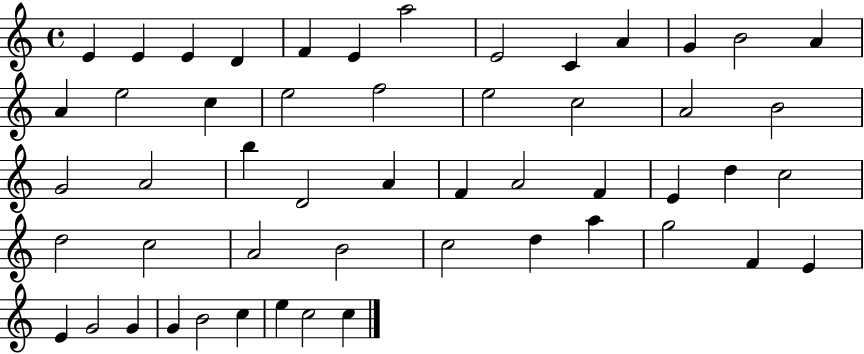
X:1
T:
M:C
L:1/8
K:C
E2 E2 E2 D2 | F2 E2 a4 | E4 C2 A2 | G2 B4 A2 |
A2 e4 c2 | e4 f4 | e4 c4 | A4 B4 |
G4 A4 | b2 D4 A2 | F2 A4 F2 | E2 d2 c4 |
d4 c4 | A4 B4 | c4 d2 a2 | g4 F2 E2 |
E2 G4 G2 | G2 B4 c2 | e2 c4 c2 |]